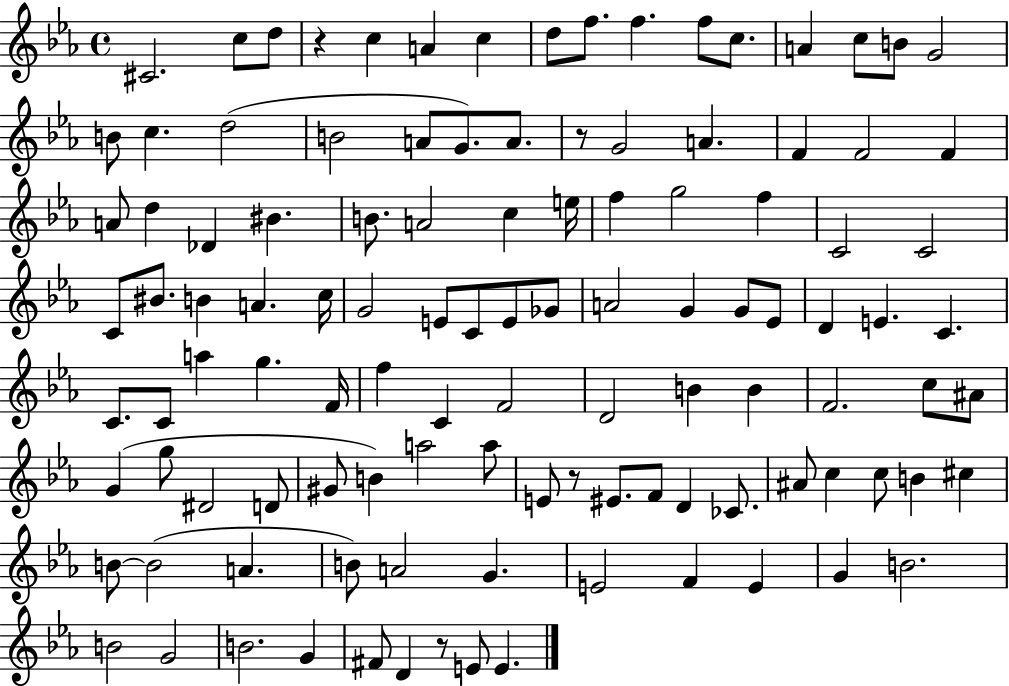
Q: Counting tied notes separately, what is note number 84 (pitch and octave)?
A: Cb4